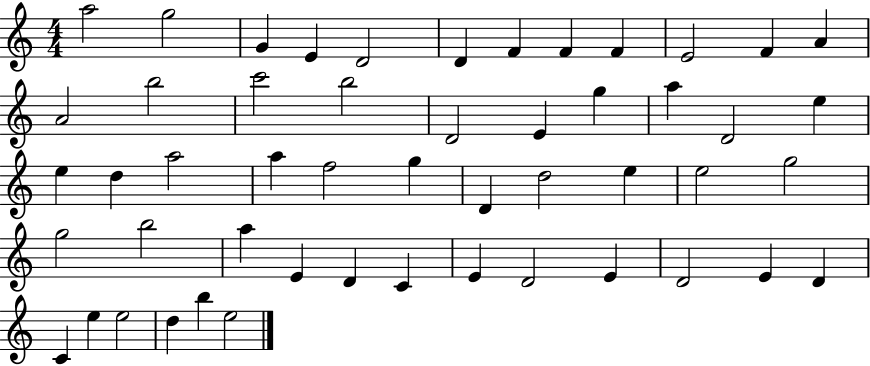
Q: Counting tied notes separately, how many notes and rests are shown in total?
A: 51